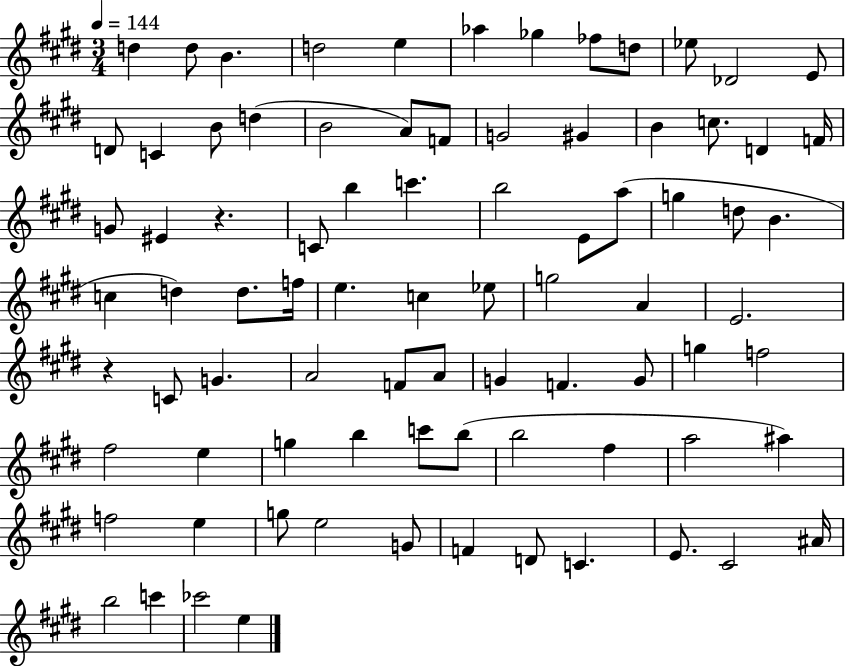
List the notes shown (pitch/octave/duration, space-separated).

D5/q D5/e B4/q. D5/h E5/q Ab5/q Gb5/q Fb5/e D5/e Eb5/e Db4/h E4/e D4/e C4/q B4/e D5/q B4/h A4/e F4/e G4/h G#4/q B4/q C5/e. D4/q F4/s G4/e E#4/q R/q. C4/e B5/q C6/q. B5/h E4/e A5/e G5/q D5/e B4/q. C5/q D5/q D5/e. F5/s E5/q. C5/q Eb5/e G5/h A4/q E4/h. R/q C4/e G4/q. A4/h F4/e A4/e G4/q F4/q. G4/e G5/q F5/h F#5/h E5/q G5/q B5/q C6/e B5/e B5/h F#5/q A5/h A#5/q F5/h E5/q G5/e E5/h G4/e F4/q D4/e C4/q. E4/e. C#4/h A#4/s B5/h C6/q Cb6/h E5/q